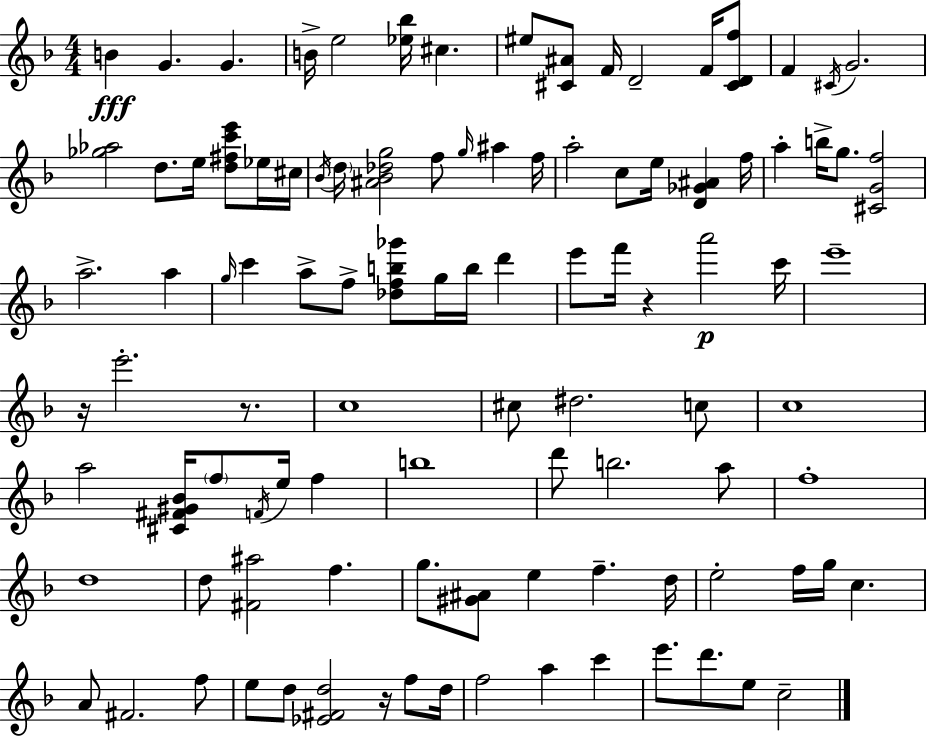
X:1
T:
M:4/4
L:1/8
K:Dm
!fff!=B2 G3 G3 | !accent!=B/2 e4 [_e_b]/2 ^c3 | ^e [^C^A] F/2 !tenuto!D4 F/2 [^CDf] | F2 {/^C/2} G6 |
[_g_a]4 d3/2 e/2 [d^fc'e'] _e/2 ^c/2 | {/B/2} d/2 [^AB_dg]4 f {g/2} ^a2 f/2 | .a4 c e/2 [D_G^A]2 f/2 | .a2 !accent!=b/2 g3/2 [^CGf]4 |
!accent!a6 a2 | {g/2} c'2 !accent!a !accent!f [_df=b_g'] =g/2 =b/2 =d'2 | e' f'/2 z2 !p!a'4 c'/2 | !tenuto!e'8 |
z/2 .e'6 z3/2 | c8 | ^c ^d6 =c | c8 |
a4 [^C^F^GB]/2 =f {/=F/2} e/2 =f2 | =b8 | d' =b6 a | .f8 |
d8 | d [^F^a]4 =f3 | g3/2 [^G^A] e2 !tenuto!f3 d/2 | .e4 f/2 g/2 c3 |
A ^F6 =f | e d [_E^Fd]4 z/2 =f d/2 | f4 a2 c'2 | e'3/2 d'3/2 e !tenuto!c4 |]